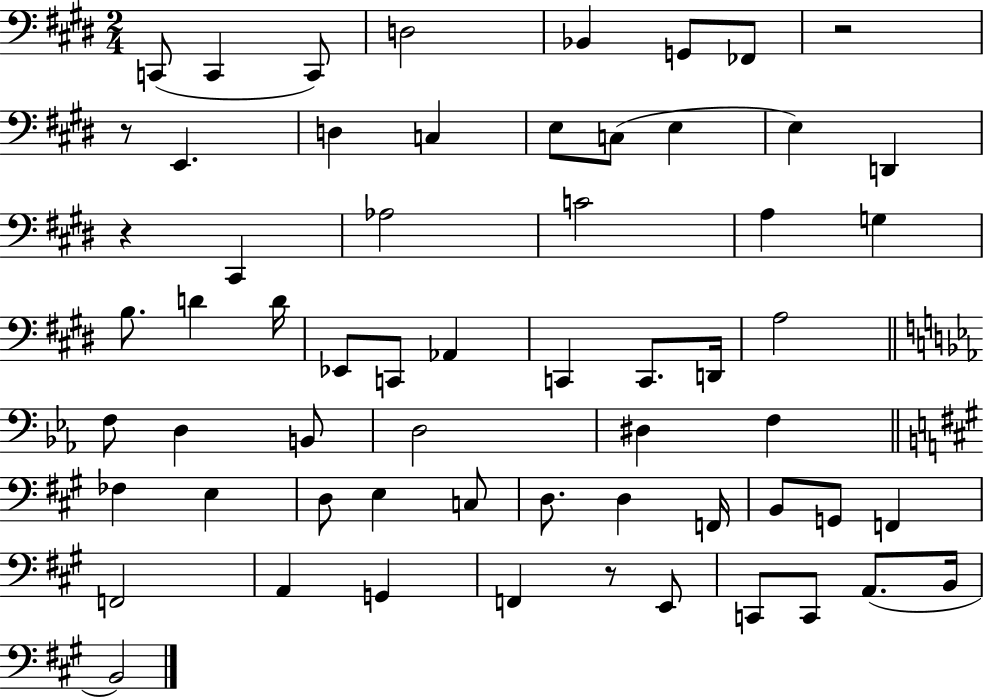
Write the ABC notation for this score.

X:1
T:
M:2/4
L:1/8
K:E clef=bass
(=C,, =C,,2 =C,,) | =D,4 | _B,,2 =G,, _F,, | z4 |
z E,,3 | =D,2 =C,2 | E, (=C, E,2 | E,2) =D,,2 |
z2 C,,2 | _A,4 | =C4 | A,2 =G,2 |
B,3/2 =D2 =D/2 | _E,, =C,, _A,,2 | =C,,2 =C,,3/2 =D,,/2 | A,4 ||
K:Cm clef=bass
F, D,2 =B,, | D,4 | ^D,2 F,2 ||
K:A clef=bass
_F,2 E,2 | D, E,2 =C, | D,3/2 D,2 =F,,/2 | B,, =G,, =F,,2 |
=F,,4 | A,,2 =G,,2 | =F,,2 z E,, | =C,, =C,, (A,,3/2 B,,/2 |
B,,4) |]